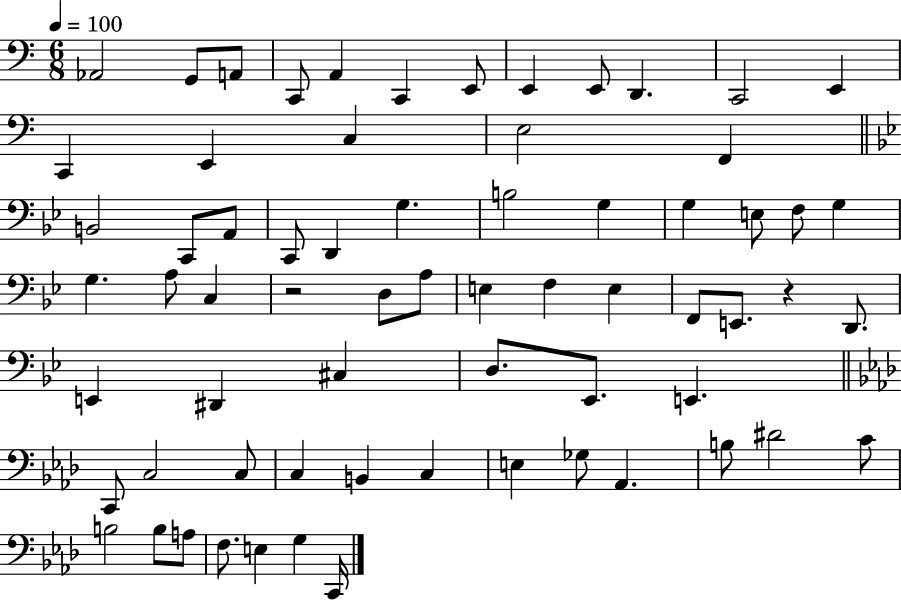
Ab2/h G2/e A2/e C2/e A2/q C2/q E2/e E2/q E2/e D2/q. C2/h E2/q C2/q E2/q C3/q E3/h F2/q B2/h C2/e A2/e C2/e D2/q G3/q. B3/h G3/q G3/q E3/e F3/e G3/q G3/q. A3/e C3/q R/h D3/e A3/e E3/q F3/q E3/q F2/e E2/e. R/q D2/e. E2/q D#2/q C#3/q D3/e. Eb2/e. E2/q. C2/e C3/h C3/e C3/q B2/q C3/q E3/q Gb3/e Ab2/q. B3/e D#4/h C4/e B3/h B3/e A3/e F3/e. E3/q G3/q C2/s